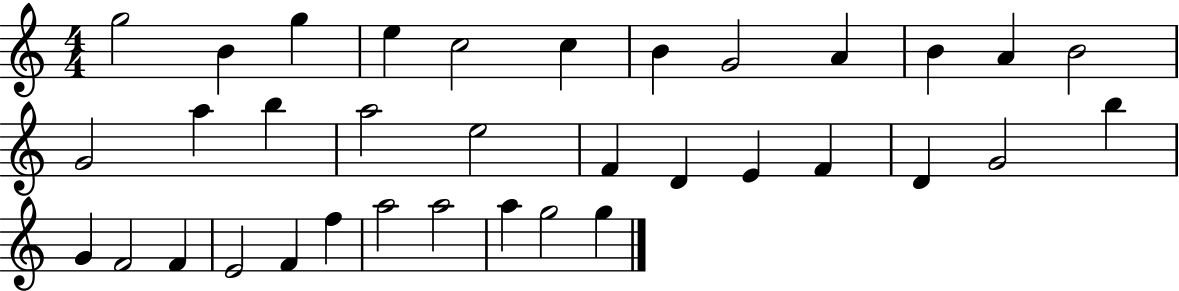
{
  \clef treble
  \numericTimeSignature
  \time 4/4
  \key c \major
  g''2 b'4 g''4 | e''4 c''2 c''4 | b'4 g'2 a'4 | b'4 a'4 b'2 | \break g'2 a''4 b''4 | a''2 e''2 | f'4 d'4 e'4 f'4 | d'4 g'2 b''4 | \break g'4 f'2 f'4 | e'2 f'4 f''4 | a''2 a''2 | a''4 g''2 g''4 | \break \bar "|."
}